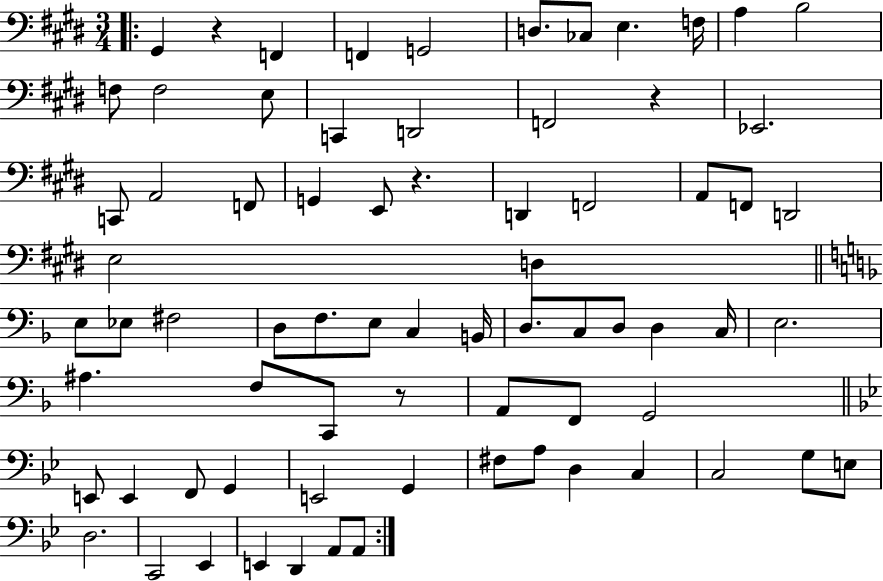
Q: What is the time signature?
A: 3/4